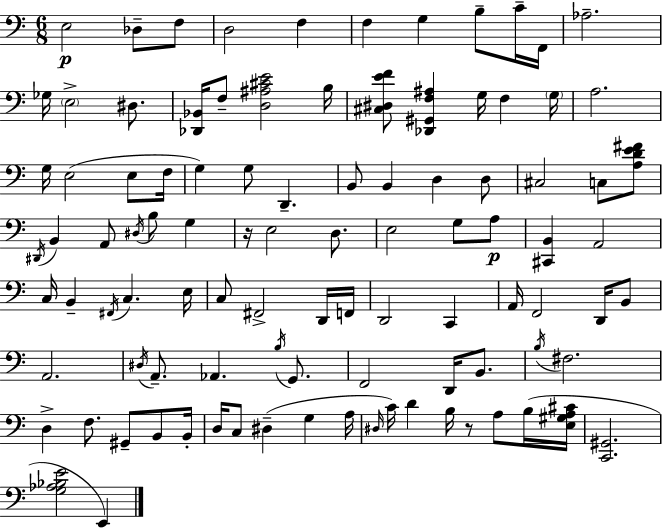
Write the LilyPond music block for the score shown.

{
  \clef bass
  \numericTimeSignature
  \time 6/8
  \key c \major
  e2\p des8-- f8 | d2 f4 | f4 g4 b8-- c'16-- f,16 | aes2.-- | \break ges16 \parenthesize e2-> dis8. | <des, bes,>16 f8-- <d ais cis' e'>2 b16 | <cis dis e' f'>8 <des, gis, f ais>4 g16 f4 \parenthesize g16 | a2. | \break g16 e2( e8 f16 | g4) g8 d,4.-- | b,8 b,4 d4 d8 | cis2 c8 <a d' e' fis'>8 | \break \acciaccatura { dis,16 } b,4 a,8 \acciaccatura { dis16 } b8 g4 | r16 e2 d8. | e2 g8 a8\p | <cis, b,>4 a,2 | \break c16 b,4-- \acciaccatura { fis,16 } c4. e16 | c8 fis,2-> d,16 f,16 | d,2 c,4 | a,16 f,2 d,16 b,8 | \break a,2. | \acciaccatura { dis16 } a,8.-- aes,4. \acciaccatura { b16 } g,8. | f,2 d,16 b,8. | \acciaccatura { b16 } fis2. | \break d4-> f8. gis,8-- b,8 b,16-. | d16 c8 dis4--( g4 a16 | \grace { dis16 }) c'16 d'4 b16 r8 a8 b16( <e gis a cis'>16 | <c, gis,>2. | \break <g aes bes e'>2 e,4) | \bar "|."
}